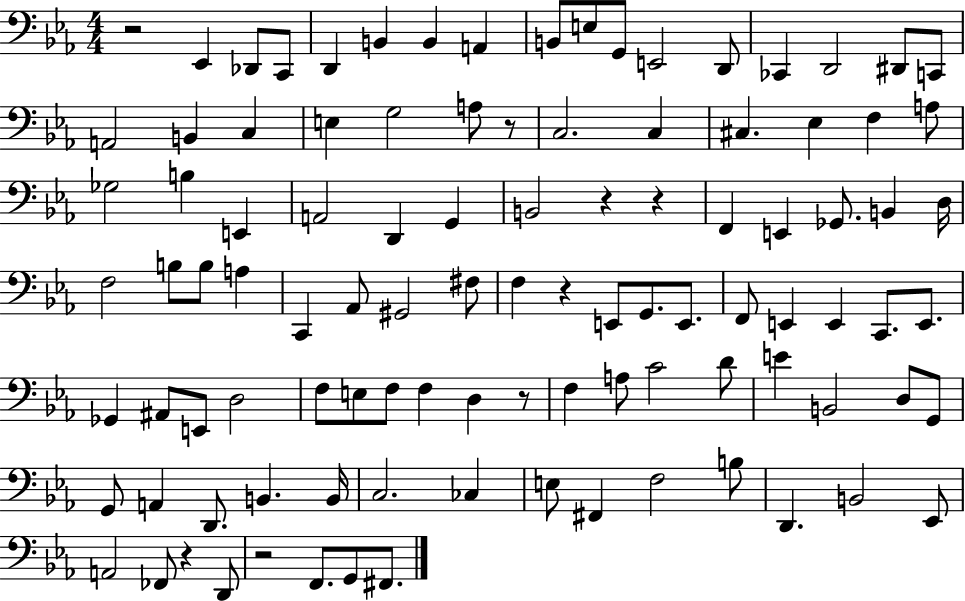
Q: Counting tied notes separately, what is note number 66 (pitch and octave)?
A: D3